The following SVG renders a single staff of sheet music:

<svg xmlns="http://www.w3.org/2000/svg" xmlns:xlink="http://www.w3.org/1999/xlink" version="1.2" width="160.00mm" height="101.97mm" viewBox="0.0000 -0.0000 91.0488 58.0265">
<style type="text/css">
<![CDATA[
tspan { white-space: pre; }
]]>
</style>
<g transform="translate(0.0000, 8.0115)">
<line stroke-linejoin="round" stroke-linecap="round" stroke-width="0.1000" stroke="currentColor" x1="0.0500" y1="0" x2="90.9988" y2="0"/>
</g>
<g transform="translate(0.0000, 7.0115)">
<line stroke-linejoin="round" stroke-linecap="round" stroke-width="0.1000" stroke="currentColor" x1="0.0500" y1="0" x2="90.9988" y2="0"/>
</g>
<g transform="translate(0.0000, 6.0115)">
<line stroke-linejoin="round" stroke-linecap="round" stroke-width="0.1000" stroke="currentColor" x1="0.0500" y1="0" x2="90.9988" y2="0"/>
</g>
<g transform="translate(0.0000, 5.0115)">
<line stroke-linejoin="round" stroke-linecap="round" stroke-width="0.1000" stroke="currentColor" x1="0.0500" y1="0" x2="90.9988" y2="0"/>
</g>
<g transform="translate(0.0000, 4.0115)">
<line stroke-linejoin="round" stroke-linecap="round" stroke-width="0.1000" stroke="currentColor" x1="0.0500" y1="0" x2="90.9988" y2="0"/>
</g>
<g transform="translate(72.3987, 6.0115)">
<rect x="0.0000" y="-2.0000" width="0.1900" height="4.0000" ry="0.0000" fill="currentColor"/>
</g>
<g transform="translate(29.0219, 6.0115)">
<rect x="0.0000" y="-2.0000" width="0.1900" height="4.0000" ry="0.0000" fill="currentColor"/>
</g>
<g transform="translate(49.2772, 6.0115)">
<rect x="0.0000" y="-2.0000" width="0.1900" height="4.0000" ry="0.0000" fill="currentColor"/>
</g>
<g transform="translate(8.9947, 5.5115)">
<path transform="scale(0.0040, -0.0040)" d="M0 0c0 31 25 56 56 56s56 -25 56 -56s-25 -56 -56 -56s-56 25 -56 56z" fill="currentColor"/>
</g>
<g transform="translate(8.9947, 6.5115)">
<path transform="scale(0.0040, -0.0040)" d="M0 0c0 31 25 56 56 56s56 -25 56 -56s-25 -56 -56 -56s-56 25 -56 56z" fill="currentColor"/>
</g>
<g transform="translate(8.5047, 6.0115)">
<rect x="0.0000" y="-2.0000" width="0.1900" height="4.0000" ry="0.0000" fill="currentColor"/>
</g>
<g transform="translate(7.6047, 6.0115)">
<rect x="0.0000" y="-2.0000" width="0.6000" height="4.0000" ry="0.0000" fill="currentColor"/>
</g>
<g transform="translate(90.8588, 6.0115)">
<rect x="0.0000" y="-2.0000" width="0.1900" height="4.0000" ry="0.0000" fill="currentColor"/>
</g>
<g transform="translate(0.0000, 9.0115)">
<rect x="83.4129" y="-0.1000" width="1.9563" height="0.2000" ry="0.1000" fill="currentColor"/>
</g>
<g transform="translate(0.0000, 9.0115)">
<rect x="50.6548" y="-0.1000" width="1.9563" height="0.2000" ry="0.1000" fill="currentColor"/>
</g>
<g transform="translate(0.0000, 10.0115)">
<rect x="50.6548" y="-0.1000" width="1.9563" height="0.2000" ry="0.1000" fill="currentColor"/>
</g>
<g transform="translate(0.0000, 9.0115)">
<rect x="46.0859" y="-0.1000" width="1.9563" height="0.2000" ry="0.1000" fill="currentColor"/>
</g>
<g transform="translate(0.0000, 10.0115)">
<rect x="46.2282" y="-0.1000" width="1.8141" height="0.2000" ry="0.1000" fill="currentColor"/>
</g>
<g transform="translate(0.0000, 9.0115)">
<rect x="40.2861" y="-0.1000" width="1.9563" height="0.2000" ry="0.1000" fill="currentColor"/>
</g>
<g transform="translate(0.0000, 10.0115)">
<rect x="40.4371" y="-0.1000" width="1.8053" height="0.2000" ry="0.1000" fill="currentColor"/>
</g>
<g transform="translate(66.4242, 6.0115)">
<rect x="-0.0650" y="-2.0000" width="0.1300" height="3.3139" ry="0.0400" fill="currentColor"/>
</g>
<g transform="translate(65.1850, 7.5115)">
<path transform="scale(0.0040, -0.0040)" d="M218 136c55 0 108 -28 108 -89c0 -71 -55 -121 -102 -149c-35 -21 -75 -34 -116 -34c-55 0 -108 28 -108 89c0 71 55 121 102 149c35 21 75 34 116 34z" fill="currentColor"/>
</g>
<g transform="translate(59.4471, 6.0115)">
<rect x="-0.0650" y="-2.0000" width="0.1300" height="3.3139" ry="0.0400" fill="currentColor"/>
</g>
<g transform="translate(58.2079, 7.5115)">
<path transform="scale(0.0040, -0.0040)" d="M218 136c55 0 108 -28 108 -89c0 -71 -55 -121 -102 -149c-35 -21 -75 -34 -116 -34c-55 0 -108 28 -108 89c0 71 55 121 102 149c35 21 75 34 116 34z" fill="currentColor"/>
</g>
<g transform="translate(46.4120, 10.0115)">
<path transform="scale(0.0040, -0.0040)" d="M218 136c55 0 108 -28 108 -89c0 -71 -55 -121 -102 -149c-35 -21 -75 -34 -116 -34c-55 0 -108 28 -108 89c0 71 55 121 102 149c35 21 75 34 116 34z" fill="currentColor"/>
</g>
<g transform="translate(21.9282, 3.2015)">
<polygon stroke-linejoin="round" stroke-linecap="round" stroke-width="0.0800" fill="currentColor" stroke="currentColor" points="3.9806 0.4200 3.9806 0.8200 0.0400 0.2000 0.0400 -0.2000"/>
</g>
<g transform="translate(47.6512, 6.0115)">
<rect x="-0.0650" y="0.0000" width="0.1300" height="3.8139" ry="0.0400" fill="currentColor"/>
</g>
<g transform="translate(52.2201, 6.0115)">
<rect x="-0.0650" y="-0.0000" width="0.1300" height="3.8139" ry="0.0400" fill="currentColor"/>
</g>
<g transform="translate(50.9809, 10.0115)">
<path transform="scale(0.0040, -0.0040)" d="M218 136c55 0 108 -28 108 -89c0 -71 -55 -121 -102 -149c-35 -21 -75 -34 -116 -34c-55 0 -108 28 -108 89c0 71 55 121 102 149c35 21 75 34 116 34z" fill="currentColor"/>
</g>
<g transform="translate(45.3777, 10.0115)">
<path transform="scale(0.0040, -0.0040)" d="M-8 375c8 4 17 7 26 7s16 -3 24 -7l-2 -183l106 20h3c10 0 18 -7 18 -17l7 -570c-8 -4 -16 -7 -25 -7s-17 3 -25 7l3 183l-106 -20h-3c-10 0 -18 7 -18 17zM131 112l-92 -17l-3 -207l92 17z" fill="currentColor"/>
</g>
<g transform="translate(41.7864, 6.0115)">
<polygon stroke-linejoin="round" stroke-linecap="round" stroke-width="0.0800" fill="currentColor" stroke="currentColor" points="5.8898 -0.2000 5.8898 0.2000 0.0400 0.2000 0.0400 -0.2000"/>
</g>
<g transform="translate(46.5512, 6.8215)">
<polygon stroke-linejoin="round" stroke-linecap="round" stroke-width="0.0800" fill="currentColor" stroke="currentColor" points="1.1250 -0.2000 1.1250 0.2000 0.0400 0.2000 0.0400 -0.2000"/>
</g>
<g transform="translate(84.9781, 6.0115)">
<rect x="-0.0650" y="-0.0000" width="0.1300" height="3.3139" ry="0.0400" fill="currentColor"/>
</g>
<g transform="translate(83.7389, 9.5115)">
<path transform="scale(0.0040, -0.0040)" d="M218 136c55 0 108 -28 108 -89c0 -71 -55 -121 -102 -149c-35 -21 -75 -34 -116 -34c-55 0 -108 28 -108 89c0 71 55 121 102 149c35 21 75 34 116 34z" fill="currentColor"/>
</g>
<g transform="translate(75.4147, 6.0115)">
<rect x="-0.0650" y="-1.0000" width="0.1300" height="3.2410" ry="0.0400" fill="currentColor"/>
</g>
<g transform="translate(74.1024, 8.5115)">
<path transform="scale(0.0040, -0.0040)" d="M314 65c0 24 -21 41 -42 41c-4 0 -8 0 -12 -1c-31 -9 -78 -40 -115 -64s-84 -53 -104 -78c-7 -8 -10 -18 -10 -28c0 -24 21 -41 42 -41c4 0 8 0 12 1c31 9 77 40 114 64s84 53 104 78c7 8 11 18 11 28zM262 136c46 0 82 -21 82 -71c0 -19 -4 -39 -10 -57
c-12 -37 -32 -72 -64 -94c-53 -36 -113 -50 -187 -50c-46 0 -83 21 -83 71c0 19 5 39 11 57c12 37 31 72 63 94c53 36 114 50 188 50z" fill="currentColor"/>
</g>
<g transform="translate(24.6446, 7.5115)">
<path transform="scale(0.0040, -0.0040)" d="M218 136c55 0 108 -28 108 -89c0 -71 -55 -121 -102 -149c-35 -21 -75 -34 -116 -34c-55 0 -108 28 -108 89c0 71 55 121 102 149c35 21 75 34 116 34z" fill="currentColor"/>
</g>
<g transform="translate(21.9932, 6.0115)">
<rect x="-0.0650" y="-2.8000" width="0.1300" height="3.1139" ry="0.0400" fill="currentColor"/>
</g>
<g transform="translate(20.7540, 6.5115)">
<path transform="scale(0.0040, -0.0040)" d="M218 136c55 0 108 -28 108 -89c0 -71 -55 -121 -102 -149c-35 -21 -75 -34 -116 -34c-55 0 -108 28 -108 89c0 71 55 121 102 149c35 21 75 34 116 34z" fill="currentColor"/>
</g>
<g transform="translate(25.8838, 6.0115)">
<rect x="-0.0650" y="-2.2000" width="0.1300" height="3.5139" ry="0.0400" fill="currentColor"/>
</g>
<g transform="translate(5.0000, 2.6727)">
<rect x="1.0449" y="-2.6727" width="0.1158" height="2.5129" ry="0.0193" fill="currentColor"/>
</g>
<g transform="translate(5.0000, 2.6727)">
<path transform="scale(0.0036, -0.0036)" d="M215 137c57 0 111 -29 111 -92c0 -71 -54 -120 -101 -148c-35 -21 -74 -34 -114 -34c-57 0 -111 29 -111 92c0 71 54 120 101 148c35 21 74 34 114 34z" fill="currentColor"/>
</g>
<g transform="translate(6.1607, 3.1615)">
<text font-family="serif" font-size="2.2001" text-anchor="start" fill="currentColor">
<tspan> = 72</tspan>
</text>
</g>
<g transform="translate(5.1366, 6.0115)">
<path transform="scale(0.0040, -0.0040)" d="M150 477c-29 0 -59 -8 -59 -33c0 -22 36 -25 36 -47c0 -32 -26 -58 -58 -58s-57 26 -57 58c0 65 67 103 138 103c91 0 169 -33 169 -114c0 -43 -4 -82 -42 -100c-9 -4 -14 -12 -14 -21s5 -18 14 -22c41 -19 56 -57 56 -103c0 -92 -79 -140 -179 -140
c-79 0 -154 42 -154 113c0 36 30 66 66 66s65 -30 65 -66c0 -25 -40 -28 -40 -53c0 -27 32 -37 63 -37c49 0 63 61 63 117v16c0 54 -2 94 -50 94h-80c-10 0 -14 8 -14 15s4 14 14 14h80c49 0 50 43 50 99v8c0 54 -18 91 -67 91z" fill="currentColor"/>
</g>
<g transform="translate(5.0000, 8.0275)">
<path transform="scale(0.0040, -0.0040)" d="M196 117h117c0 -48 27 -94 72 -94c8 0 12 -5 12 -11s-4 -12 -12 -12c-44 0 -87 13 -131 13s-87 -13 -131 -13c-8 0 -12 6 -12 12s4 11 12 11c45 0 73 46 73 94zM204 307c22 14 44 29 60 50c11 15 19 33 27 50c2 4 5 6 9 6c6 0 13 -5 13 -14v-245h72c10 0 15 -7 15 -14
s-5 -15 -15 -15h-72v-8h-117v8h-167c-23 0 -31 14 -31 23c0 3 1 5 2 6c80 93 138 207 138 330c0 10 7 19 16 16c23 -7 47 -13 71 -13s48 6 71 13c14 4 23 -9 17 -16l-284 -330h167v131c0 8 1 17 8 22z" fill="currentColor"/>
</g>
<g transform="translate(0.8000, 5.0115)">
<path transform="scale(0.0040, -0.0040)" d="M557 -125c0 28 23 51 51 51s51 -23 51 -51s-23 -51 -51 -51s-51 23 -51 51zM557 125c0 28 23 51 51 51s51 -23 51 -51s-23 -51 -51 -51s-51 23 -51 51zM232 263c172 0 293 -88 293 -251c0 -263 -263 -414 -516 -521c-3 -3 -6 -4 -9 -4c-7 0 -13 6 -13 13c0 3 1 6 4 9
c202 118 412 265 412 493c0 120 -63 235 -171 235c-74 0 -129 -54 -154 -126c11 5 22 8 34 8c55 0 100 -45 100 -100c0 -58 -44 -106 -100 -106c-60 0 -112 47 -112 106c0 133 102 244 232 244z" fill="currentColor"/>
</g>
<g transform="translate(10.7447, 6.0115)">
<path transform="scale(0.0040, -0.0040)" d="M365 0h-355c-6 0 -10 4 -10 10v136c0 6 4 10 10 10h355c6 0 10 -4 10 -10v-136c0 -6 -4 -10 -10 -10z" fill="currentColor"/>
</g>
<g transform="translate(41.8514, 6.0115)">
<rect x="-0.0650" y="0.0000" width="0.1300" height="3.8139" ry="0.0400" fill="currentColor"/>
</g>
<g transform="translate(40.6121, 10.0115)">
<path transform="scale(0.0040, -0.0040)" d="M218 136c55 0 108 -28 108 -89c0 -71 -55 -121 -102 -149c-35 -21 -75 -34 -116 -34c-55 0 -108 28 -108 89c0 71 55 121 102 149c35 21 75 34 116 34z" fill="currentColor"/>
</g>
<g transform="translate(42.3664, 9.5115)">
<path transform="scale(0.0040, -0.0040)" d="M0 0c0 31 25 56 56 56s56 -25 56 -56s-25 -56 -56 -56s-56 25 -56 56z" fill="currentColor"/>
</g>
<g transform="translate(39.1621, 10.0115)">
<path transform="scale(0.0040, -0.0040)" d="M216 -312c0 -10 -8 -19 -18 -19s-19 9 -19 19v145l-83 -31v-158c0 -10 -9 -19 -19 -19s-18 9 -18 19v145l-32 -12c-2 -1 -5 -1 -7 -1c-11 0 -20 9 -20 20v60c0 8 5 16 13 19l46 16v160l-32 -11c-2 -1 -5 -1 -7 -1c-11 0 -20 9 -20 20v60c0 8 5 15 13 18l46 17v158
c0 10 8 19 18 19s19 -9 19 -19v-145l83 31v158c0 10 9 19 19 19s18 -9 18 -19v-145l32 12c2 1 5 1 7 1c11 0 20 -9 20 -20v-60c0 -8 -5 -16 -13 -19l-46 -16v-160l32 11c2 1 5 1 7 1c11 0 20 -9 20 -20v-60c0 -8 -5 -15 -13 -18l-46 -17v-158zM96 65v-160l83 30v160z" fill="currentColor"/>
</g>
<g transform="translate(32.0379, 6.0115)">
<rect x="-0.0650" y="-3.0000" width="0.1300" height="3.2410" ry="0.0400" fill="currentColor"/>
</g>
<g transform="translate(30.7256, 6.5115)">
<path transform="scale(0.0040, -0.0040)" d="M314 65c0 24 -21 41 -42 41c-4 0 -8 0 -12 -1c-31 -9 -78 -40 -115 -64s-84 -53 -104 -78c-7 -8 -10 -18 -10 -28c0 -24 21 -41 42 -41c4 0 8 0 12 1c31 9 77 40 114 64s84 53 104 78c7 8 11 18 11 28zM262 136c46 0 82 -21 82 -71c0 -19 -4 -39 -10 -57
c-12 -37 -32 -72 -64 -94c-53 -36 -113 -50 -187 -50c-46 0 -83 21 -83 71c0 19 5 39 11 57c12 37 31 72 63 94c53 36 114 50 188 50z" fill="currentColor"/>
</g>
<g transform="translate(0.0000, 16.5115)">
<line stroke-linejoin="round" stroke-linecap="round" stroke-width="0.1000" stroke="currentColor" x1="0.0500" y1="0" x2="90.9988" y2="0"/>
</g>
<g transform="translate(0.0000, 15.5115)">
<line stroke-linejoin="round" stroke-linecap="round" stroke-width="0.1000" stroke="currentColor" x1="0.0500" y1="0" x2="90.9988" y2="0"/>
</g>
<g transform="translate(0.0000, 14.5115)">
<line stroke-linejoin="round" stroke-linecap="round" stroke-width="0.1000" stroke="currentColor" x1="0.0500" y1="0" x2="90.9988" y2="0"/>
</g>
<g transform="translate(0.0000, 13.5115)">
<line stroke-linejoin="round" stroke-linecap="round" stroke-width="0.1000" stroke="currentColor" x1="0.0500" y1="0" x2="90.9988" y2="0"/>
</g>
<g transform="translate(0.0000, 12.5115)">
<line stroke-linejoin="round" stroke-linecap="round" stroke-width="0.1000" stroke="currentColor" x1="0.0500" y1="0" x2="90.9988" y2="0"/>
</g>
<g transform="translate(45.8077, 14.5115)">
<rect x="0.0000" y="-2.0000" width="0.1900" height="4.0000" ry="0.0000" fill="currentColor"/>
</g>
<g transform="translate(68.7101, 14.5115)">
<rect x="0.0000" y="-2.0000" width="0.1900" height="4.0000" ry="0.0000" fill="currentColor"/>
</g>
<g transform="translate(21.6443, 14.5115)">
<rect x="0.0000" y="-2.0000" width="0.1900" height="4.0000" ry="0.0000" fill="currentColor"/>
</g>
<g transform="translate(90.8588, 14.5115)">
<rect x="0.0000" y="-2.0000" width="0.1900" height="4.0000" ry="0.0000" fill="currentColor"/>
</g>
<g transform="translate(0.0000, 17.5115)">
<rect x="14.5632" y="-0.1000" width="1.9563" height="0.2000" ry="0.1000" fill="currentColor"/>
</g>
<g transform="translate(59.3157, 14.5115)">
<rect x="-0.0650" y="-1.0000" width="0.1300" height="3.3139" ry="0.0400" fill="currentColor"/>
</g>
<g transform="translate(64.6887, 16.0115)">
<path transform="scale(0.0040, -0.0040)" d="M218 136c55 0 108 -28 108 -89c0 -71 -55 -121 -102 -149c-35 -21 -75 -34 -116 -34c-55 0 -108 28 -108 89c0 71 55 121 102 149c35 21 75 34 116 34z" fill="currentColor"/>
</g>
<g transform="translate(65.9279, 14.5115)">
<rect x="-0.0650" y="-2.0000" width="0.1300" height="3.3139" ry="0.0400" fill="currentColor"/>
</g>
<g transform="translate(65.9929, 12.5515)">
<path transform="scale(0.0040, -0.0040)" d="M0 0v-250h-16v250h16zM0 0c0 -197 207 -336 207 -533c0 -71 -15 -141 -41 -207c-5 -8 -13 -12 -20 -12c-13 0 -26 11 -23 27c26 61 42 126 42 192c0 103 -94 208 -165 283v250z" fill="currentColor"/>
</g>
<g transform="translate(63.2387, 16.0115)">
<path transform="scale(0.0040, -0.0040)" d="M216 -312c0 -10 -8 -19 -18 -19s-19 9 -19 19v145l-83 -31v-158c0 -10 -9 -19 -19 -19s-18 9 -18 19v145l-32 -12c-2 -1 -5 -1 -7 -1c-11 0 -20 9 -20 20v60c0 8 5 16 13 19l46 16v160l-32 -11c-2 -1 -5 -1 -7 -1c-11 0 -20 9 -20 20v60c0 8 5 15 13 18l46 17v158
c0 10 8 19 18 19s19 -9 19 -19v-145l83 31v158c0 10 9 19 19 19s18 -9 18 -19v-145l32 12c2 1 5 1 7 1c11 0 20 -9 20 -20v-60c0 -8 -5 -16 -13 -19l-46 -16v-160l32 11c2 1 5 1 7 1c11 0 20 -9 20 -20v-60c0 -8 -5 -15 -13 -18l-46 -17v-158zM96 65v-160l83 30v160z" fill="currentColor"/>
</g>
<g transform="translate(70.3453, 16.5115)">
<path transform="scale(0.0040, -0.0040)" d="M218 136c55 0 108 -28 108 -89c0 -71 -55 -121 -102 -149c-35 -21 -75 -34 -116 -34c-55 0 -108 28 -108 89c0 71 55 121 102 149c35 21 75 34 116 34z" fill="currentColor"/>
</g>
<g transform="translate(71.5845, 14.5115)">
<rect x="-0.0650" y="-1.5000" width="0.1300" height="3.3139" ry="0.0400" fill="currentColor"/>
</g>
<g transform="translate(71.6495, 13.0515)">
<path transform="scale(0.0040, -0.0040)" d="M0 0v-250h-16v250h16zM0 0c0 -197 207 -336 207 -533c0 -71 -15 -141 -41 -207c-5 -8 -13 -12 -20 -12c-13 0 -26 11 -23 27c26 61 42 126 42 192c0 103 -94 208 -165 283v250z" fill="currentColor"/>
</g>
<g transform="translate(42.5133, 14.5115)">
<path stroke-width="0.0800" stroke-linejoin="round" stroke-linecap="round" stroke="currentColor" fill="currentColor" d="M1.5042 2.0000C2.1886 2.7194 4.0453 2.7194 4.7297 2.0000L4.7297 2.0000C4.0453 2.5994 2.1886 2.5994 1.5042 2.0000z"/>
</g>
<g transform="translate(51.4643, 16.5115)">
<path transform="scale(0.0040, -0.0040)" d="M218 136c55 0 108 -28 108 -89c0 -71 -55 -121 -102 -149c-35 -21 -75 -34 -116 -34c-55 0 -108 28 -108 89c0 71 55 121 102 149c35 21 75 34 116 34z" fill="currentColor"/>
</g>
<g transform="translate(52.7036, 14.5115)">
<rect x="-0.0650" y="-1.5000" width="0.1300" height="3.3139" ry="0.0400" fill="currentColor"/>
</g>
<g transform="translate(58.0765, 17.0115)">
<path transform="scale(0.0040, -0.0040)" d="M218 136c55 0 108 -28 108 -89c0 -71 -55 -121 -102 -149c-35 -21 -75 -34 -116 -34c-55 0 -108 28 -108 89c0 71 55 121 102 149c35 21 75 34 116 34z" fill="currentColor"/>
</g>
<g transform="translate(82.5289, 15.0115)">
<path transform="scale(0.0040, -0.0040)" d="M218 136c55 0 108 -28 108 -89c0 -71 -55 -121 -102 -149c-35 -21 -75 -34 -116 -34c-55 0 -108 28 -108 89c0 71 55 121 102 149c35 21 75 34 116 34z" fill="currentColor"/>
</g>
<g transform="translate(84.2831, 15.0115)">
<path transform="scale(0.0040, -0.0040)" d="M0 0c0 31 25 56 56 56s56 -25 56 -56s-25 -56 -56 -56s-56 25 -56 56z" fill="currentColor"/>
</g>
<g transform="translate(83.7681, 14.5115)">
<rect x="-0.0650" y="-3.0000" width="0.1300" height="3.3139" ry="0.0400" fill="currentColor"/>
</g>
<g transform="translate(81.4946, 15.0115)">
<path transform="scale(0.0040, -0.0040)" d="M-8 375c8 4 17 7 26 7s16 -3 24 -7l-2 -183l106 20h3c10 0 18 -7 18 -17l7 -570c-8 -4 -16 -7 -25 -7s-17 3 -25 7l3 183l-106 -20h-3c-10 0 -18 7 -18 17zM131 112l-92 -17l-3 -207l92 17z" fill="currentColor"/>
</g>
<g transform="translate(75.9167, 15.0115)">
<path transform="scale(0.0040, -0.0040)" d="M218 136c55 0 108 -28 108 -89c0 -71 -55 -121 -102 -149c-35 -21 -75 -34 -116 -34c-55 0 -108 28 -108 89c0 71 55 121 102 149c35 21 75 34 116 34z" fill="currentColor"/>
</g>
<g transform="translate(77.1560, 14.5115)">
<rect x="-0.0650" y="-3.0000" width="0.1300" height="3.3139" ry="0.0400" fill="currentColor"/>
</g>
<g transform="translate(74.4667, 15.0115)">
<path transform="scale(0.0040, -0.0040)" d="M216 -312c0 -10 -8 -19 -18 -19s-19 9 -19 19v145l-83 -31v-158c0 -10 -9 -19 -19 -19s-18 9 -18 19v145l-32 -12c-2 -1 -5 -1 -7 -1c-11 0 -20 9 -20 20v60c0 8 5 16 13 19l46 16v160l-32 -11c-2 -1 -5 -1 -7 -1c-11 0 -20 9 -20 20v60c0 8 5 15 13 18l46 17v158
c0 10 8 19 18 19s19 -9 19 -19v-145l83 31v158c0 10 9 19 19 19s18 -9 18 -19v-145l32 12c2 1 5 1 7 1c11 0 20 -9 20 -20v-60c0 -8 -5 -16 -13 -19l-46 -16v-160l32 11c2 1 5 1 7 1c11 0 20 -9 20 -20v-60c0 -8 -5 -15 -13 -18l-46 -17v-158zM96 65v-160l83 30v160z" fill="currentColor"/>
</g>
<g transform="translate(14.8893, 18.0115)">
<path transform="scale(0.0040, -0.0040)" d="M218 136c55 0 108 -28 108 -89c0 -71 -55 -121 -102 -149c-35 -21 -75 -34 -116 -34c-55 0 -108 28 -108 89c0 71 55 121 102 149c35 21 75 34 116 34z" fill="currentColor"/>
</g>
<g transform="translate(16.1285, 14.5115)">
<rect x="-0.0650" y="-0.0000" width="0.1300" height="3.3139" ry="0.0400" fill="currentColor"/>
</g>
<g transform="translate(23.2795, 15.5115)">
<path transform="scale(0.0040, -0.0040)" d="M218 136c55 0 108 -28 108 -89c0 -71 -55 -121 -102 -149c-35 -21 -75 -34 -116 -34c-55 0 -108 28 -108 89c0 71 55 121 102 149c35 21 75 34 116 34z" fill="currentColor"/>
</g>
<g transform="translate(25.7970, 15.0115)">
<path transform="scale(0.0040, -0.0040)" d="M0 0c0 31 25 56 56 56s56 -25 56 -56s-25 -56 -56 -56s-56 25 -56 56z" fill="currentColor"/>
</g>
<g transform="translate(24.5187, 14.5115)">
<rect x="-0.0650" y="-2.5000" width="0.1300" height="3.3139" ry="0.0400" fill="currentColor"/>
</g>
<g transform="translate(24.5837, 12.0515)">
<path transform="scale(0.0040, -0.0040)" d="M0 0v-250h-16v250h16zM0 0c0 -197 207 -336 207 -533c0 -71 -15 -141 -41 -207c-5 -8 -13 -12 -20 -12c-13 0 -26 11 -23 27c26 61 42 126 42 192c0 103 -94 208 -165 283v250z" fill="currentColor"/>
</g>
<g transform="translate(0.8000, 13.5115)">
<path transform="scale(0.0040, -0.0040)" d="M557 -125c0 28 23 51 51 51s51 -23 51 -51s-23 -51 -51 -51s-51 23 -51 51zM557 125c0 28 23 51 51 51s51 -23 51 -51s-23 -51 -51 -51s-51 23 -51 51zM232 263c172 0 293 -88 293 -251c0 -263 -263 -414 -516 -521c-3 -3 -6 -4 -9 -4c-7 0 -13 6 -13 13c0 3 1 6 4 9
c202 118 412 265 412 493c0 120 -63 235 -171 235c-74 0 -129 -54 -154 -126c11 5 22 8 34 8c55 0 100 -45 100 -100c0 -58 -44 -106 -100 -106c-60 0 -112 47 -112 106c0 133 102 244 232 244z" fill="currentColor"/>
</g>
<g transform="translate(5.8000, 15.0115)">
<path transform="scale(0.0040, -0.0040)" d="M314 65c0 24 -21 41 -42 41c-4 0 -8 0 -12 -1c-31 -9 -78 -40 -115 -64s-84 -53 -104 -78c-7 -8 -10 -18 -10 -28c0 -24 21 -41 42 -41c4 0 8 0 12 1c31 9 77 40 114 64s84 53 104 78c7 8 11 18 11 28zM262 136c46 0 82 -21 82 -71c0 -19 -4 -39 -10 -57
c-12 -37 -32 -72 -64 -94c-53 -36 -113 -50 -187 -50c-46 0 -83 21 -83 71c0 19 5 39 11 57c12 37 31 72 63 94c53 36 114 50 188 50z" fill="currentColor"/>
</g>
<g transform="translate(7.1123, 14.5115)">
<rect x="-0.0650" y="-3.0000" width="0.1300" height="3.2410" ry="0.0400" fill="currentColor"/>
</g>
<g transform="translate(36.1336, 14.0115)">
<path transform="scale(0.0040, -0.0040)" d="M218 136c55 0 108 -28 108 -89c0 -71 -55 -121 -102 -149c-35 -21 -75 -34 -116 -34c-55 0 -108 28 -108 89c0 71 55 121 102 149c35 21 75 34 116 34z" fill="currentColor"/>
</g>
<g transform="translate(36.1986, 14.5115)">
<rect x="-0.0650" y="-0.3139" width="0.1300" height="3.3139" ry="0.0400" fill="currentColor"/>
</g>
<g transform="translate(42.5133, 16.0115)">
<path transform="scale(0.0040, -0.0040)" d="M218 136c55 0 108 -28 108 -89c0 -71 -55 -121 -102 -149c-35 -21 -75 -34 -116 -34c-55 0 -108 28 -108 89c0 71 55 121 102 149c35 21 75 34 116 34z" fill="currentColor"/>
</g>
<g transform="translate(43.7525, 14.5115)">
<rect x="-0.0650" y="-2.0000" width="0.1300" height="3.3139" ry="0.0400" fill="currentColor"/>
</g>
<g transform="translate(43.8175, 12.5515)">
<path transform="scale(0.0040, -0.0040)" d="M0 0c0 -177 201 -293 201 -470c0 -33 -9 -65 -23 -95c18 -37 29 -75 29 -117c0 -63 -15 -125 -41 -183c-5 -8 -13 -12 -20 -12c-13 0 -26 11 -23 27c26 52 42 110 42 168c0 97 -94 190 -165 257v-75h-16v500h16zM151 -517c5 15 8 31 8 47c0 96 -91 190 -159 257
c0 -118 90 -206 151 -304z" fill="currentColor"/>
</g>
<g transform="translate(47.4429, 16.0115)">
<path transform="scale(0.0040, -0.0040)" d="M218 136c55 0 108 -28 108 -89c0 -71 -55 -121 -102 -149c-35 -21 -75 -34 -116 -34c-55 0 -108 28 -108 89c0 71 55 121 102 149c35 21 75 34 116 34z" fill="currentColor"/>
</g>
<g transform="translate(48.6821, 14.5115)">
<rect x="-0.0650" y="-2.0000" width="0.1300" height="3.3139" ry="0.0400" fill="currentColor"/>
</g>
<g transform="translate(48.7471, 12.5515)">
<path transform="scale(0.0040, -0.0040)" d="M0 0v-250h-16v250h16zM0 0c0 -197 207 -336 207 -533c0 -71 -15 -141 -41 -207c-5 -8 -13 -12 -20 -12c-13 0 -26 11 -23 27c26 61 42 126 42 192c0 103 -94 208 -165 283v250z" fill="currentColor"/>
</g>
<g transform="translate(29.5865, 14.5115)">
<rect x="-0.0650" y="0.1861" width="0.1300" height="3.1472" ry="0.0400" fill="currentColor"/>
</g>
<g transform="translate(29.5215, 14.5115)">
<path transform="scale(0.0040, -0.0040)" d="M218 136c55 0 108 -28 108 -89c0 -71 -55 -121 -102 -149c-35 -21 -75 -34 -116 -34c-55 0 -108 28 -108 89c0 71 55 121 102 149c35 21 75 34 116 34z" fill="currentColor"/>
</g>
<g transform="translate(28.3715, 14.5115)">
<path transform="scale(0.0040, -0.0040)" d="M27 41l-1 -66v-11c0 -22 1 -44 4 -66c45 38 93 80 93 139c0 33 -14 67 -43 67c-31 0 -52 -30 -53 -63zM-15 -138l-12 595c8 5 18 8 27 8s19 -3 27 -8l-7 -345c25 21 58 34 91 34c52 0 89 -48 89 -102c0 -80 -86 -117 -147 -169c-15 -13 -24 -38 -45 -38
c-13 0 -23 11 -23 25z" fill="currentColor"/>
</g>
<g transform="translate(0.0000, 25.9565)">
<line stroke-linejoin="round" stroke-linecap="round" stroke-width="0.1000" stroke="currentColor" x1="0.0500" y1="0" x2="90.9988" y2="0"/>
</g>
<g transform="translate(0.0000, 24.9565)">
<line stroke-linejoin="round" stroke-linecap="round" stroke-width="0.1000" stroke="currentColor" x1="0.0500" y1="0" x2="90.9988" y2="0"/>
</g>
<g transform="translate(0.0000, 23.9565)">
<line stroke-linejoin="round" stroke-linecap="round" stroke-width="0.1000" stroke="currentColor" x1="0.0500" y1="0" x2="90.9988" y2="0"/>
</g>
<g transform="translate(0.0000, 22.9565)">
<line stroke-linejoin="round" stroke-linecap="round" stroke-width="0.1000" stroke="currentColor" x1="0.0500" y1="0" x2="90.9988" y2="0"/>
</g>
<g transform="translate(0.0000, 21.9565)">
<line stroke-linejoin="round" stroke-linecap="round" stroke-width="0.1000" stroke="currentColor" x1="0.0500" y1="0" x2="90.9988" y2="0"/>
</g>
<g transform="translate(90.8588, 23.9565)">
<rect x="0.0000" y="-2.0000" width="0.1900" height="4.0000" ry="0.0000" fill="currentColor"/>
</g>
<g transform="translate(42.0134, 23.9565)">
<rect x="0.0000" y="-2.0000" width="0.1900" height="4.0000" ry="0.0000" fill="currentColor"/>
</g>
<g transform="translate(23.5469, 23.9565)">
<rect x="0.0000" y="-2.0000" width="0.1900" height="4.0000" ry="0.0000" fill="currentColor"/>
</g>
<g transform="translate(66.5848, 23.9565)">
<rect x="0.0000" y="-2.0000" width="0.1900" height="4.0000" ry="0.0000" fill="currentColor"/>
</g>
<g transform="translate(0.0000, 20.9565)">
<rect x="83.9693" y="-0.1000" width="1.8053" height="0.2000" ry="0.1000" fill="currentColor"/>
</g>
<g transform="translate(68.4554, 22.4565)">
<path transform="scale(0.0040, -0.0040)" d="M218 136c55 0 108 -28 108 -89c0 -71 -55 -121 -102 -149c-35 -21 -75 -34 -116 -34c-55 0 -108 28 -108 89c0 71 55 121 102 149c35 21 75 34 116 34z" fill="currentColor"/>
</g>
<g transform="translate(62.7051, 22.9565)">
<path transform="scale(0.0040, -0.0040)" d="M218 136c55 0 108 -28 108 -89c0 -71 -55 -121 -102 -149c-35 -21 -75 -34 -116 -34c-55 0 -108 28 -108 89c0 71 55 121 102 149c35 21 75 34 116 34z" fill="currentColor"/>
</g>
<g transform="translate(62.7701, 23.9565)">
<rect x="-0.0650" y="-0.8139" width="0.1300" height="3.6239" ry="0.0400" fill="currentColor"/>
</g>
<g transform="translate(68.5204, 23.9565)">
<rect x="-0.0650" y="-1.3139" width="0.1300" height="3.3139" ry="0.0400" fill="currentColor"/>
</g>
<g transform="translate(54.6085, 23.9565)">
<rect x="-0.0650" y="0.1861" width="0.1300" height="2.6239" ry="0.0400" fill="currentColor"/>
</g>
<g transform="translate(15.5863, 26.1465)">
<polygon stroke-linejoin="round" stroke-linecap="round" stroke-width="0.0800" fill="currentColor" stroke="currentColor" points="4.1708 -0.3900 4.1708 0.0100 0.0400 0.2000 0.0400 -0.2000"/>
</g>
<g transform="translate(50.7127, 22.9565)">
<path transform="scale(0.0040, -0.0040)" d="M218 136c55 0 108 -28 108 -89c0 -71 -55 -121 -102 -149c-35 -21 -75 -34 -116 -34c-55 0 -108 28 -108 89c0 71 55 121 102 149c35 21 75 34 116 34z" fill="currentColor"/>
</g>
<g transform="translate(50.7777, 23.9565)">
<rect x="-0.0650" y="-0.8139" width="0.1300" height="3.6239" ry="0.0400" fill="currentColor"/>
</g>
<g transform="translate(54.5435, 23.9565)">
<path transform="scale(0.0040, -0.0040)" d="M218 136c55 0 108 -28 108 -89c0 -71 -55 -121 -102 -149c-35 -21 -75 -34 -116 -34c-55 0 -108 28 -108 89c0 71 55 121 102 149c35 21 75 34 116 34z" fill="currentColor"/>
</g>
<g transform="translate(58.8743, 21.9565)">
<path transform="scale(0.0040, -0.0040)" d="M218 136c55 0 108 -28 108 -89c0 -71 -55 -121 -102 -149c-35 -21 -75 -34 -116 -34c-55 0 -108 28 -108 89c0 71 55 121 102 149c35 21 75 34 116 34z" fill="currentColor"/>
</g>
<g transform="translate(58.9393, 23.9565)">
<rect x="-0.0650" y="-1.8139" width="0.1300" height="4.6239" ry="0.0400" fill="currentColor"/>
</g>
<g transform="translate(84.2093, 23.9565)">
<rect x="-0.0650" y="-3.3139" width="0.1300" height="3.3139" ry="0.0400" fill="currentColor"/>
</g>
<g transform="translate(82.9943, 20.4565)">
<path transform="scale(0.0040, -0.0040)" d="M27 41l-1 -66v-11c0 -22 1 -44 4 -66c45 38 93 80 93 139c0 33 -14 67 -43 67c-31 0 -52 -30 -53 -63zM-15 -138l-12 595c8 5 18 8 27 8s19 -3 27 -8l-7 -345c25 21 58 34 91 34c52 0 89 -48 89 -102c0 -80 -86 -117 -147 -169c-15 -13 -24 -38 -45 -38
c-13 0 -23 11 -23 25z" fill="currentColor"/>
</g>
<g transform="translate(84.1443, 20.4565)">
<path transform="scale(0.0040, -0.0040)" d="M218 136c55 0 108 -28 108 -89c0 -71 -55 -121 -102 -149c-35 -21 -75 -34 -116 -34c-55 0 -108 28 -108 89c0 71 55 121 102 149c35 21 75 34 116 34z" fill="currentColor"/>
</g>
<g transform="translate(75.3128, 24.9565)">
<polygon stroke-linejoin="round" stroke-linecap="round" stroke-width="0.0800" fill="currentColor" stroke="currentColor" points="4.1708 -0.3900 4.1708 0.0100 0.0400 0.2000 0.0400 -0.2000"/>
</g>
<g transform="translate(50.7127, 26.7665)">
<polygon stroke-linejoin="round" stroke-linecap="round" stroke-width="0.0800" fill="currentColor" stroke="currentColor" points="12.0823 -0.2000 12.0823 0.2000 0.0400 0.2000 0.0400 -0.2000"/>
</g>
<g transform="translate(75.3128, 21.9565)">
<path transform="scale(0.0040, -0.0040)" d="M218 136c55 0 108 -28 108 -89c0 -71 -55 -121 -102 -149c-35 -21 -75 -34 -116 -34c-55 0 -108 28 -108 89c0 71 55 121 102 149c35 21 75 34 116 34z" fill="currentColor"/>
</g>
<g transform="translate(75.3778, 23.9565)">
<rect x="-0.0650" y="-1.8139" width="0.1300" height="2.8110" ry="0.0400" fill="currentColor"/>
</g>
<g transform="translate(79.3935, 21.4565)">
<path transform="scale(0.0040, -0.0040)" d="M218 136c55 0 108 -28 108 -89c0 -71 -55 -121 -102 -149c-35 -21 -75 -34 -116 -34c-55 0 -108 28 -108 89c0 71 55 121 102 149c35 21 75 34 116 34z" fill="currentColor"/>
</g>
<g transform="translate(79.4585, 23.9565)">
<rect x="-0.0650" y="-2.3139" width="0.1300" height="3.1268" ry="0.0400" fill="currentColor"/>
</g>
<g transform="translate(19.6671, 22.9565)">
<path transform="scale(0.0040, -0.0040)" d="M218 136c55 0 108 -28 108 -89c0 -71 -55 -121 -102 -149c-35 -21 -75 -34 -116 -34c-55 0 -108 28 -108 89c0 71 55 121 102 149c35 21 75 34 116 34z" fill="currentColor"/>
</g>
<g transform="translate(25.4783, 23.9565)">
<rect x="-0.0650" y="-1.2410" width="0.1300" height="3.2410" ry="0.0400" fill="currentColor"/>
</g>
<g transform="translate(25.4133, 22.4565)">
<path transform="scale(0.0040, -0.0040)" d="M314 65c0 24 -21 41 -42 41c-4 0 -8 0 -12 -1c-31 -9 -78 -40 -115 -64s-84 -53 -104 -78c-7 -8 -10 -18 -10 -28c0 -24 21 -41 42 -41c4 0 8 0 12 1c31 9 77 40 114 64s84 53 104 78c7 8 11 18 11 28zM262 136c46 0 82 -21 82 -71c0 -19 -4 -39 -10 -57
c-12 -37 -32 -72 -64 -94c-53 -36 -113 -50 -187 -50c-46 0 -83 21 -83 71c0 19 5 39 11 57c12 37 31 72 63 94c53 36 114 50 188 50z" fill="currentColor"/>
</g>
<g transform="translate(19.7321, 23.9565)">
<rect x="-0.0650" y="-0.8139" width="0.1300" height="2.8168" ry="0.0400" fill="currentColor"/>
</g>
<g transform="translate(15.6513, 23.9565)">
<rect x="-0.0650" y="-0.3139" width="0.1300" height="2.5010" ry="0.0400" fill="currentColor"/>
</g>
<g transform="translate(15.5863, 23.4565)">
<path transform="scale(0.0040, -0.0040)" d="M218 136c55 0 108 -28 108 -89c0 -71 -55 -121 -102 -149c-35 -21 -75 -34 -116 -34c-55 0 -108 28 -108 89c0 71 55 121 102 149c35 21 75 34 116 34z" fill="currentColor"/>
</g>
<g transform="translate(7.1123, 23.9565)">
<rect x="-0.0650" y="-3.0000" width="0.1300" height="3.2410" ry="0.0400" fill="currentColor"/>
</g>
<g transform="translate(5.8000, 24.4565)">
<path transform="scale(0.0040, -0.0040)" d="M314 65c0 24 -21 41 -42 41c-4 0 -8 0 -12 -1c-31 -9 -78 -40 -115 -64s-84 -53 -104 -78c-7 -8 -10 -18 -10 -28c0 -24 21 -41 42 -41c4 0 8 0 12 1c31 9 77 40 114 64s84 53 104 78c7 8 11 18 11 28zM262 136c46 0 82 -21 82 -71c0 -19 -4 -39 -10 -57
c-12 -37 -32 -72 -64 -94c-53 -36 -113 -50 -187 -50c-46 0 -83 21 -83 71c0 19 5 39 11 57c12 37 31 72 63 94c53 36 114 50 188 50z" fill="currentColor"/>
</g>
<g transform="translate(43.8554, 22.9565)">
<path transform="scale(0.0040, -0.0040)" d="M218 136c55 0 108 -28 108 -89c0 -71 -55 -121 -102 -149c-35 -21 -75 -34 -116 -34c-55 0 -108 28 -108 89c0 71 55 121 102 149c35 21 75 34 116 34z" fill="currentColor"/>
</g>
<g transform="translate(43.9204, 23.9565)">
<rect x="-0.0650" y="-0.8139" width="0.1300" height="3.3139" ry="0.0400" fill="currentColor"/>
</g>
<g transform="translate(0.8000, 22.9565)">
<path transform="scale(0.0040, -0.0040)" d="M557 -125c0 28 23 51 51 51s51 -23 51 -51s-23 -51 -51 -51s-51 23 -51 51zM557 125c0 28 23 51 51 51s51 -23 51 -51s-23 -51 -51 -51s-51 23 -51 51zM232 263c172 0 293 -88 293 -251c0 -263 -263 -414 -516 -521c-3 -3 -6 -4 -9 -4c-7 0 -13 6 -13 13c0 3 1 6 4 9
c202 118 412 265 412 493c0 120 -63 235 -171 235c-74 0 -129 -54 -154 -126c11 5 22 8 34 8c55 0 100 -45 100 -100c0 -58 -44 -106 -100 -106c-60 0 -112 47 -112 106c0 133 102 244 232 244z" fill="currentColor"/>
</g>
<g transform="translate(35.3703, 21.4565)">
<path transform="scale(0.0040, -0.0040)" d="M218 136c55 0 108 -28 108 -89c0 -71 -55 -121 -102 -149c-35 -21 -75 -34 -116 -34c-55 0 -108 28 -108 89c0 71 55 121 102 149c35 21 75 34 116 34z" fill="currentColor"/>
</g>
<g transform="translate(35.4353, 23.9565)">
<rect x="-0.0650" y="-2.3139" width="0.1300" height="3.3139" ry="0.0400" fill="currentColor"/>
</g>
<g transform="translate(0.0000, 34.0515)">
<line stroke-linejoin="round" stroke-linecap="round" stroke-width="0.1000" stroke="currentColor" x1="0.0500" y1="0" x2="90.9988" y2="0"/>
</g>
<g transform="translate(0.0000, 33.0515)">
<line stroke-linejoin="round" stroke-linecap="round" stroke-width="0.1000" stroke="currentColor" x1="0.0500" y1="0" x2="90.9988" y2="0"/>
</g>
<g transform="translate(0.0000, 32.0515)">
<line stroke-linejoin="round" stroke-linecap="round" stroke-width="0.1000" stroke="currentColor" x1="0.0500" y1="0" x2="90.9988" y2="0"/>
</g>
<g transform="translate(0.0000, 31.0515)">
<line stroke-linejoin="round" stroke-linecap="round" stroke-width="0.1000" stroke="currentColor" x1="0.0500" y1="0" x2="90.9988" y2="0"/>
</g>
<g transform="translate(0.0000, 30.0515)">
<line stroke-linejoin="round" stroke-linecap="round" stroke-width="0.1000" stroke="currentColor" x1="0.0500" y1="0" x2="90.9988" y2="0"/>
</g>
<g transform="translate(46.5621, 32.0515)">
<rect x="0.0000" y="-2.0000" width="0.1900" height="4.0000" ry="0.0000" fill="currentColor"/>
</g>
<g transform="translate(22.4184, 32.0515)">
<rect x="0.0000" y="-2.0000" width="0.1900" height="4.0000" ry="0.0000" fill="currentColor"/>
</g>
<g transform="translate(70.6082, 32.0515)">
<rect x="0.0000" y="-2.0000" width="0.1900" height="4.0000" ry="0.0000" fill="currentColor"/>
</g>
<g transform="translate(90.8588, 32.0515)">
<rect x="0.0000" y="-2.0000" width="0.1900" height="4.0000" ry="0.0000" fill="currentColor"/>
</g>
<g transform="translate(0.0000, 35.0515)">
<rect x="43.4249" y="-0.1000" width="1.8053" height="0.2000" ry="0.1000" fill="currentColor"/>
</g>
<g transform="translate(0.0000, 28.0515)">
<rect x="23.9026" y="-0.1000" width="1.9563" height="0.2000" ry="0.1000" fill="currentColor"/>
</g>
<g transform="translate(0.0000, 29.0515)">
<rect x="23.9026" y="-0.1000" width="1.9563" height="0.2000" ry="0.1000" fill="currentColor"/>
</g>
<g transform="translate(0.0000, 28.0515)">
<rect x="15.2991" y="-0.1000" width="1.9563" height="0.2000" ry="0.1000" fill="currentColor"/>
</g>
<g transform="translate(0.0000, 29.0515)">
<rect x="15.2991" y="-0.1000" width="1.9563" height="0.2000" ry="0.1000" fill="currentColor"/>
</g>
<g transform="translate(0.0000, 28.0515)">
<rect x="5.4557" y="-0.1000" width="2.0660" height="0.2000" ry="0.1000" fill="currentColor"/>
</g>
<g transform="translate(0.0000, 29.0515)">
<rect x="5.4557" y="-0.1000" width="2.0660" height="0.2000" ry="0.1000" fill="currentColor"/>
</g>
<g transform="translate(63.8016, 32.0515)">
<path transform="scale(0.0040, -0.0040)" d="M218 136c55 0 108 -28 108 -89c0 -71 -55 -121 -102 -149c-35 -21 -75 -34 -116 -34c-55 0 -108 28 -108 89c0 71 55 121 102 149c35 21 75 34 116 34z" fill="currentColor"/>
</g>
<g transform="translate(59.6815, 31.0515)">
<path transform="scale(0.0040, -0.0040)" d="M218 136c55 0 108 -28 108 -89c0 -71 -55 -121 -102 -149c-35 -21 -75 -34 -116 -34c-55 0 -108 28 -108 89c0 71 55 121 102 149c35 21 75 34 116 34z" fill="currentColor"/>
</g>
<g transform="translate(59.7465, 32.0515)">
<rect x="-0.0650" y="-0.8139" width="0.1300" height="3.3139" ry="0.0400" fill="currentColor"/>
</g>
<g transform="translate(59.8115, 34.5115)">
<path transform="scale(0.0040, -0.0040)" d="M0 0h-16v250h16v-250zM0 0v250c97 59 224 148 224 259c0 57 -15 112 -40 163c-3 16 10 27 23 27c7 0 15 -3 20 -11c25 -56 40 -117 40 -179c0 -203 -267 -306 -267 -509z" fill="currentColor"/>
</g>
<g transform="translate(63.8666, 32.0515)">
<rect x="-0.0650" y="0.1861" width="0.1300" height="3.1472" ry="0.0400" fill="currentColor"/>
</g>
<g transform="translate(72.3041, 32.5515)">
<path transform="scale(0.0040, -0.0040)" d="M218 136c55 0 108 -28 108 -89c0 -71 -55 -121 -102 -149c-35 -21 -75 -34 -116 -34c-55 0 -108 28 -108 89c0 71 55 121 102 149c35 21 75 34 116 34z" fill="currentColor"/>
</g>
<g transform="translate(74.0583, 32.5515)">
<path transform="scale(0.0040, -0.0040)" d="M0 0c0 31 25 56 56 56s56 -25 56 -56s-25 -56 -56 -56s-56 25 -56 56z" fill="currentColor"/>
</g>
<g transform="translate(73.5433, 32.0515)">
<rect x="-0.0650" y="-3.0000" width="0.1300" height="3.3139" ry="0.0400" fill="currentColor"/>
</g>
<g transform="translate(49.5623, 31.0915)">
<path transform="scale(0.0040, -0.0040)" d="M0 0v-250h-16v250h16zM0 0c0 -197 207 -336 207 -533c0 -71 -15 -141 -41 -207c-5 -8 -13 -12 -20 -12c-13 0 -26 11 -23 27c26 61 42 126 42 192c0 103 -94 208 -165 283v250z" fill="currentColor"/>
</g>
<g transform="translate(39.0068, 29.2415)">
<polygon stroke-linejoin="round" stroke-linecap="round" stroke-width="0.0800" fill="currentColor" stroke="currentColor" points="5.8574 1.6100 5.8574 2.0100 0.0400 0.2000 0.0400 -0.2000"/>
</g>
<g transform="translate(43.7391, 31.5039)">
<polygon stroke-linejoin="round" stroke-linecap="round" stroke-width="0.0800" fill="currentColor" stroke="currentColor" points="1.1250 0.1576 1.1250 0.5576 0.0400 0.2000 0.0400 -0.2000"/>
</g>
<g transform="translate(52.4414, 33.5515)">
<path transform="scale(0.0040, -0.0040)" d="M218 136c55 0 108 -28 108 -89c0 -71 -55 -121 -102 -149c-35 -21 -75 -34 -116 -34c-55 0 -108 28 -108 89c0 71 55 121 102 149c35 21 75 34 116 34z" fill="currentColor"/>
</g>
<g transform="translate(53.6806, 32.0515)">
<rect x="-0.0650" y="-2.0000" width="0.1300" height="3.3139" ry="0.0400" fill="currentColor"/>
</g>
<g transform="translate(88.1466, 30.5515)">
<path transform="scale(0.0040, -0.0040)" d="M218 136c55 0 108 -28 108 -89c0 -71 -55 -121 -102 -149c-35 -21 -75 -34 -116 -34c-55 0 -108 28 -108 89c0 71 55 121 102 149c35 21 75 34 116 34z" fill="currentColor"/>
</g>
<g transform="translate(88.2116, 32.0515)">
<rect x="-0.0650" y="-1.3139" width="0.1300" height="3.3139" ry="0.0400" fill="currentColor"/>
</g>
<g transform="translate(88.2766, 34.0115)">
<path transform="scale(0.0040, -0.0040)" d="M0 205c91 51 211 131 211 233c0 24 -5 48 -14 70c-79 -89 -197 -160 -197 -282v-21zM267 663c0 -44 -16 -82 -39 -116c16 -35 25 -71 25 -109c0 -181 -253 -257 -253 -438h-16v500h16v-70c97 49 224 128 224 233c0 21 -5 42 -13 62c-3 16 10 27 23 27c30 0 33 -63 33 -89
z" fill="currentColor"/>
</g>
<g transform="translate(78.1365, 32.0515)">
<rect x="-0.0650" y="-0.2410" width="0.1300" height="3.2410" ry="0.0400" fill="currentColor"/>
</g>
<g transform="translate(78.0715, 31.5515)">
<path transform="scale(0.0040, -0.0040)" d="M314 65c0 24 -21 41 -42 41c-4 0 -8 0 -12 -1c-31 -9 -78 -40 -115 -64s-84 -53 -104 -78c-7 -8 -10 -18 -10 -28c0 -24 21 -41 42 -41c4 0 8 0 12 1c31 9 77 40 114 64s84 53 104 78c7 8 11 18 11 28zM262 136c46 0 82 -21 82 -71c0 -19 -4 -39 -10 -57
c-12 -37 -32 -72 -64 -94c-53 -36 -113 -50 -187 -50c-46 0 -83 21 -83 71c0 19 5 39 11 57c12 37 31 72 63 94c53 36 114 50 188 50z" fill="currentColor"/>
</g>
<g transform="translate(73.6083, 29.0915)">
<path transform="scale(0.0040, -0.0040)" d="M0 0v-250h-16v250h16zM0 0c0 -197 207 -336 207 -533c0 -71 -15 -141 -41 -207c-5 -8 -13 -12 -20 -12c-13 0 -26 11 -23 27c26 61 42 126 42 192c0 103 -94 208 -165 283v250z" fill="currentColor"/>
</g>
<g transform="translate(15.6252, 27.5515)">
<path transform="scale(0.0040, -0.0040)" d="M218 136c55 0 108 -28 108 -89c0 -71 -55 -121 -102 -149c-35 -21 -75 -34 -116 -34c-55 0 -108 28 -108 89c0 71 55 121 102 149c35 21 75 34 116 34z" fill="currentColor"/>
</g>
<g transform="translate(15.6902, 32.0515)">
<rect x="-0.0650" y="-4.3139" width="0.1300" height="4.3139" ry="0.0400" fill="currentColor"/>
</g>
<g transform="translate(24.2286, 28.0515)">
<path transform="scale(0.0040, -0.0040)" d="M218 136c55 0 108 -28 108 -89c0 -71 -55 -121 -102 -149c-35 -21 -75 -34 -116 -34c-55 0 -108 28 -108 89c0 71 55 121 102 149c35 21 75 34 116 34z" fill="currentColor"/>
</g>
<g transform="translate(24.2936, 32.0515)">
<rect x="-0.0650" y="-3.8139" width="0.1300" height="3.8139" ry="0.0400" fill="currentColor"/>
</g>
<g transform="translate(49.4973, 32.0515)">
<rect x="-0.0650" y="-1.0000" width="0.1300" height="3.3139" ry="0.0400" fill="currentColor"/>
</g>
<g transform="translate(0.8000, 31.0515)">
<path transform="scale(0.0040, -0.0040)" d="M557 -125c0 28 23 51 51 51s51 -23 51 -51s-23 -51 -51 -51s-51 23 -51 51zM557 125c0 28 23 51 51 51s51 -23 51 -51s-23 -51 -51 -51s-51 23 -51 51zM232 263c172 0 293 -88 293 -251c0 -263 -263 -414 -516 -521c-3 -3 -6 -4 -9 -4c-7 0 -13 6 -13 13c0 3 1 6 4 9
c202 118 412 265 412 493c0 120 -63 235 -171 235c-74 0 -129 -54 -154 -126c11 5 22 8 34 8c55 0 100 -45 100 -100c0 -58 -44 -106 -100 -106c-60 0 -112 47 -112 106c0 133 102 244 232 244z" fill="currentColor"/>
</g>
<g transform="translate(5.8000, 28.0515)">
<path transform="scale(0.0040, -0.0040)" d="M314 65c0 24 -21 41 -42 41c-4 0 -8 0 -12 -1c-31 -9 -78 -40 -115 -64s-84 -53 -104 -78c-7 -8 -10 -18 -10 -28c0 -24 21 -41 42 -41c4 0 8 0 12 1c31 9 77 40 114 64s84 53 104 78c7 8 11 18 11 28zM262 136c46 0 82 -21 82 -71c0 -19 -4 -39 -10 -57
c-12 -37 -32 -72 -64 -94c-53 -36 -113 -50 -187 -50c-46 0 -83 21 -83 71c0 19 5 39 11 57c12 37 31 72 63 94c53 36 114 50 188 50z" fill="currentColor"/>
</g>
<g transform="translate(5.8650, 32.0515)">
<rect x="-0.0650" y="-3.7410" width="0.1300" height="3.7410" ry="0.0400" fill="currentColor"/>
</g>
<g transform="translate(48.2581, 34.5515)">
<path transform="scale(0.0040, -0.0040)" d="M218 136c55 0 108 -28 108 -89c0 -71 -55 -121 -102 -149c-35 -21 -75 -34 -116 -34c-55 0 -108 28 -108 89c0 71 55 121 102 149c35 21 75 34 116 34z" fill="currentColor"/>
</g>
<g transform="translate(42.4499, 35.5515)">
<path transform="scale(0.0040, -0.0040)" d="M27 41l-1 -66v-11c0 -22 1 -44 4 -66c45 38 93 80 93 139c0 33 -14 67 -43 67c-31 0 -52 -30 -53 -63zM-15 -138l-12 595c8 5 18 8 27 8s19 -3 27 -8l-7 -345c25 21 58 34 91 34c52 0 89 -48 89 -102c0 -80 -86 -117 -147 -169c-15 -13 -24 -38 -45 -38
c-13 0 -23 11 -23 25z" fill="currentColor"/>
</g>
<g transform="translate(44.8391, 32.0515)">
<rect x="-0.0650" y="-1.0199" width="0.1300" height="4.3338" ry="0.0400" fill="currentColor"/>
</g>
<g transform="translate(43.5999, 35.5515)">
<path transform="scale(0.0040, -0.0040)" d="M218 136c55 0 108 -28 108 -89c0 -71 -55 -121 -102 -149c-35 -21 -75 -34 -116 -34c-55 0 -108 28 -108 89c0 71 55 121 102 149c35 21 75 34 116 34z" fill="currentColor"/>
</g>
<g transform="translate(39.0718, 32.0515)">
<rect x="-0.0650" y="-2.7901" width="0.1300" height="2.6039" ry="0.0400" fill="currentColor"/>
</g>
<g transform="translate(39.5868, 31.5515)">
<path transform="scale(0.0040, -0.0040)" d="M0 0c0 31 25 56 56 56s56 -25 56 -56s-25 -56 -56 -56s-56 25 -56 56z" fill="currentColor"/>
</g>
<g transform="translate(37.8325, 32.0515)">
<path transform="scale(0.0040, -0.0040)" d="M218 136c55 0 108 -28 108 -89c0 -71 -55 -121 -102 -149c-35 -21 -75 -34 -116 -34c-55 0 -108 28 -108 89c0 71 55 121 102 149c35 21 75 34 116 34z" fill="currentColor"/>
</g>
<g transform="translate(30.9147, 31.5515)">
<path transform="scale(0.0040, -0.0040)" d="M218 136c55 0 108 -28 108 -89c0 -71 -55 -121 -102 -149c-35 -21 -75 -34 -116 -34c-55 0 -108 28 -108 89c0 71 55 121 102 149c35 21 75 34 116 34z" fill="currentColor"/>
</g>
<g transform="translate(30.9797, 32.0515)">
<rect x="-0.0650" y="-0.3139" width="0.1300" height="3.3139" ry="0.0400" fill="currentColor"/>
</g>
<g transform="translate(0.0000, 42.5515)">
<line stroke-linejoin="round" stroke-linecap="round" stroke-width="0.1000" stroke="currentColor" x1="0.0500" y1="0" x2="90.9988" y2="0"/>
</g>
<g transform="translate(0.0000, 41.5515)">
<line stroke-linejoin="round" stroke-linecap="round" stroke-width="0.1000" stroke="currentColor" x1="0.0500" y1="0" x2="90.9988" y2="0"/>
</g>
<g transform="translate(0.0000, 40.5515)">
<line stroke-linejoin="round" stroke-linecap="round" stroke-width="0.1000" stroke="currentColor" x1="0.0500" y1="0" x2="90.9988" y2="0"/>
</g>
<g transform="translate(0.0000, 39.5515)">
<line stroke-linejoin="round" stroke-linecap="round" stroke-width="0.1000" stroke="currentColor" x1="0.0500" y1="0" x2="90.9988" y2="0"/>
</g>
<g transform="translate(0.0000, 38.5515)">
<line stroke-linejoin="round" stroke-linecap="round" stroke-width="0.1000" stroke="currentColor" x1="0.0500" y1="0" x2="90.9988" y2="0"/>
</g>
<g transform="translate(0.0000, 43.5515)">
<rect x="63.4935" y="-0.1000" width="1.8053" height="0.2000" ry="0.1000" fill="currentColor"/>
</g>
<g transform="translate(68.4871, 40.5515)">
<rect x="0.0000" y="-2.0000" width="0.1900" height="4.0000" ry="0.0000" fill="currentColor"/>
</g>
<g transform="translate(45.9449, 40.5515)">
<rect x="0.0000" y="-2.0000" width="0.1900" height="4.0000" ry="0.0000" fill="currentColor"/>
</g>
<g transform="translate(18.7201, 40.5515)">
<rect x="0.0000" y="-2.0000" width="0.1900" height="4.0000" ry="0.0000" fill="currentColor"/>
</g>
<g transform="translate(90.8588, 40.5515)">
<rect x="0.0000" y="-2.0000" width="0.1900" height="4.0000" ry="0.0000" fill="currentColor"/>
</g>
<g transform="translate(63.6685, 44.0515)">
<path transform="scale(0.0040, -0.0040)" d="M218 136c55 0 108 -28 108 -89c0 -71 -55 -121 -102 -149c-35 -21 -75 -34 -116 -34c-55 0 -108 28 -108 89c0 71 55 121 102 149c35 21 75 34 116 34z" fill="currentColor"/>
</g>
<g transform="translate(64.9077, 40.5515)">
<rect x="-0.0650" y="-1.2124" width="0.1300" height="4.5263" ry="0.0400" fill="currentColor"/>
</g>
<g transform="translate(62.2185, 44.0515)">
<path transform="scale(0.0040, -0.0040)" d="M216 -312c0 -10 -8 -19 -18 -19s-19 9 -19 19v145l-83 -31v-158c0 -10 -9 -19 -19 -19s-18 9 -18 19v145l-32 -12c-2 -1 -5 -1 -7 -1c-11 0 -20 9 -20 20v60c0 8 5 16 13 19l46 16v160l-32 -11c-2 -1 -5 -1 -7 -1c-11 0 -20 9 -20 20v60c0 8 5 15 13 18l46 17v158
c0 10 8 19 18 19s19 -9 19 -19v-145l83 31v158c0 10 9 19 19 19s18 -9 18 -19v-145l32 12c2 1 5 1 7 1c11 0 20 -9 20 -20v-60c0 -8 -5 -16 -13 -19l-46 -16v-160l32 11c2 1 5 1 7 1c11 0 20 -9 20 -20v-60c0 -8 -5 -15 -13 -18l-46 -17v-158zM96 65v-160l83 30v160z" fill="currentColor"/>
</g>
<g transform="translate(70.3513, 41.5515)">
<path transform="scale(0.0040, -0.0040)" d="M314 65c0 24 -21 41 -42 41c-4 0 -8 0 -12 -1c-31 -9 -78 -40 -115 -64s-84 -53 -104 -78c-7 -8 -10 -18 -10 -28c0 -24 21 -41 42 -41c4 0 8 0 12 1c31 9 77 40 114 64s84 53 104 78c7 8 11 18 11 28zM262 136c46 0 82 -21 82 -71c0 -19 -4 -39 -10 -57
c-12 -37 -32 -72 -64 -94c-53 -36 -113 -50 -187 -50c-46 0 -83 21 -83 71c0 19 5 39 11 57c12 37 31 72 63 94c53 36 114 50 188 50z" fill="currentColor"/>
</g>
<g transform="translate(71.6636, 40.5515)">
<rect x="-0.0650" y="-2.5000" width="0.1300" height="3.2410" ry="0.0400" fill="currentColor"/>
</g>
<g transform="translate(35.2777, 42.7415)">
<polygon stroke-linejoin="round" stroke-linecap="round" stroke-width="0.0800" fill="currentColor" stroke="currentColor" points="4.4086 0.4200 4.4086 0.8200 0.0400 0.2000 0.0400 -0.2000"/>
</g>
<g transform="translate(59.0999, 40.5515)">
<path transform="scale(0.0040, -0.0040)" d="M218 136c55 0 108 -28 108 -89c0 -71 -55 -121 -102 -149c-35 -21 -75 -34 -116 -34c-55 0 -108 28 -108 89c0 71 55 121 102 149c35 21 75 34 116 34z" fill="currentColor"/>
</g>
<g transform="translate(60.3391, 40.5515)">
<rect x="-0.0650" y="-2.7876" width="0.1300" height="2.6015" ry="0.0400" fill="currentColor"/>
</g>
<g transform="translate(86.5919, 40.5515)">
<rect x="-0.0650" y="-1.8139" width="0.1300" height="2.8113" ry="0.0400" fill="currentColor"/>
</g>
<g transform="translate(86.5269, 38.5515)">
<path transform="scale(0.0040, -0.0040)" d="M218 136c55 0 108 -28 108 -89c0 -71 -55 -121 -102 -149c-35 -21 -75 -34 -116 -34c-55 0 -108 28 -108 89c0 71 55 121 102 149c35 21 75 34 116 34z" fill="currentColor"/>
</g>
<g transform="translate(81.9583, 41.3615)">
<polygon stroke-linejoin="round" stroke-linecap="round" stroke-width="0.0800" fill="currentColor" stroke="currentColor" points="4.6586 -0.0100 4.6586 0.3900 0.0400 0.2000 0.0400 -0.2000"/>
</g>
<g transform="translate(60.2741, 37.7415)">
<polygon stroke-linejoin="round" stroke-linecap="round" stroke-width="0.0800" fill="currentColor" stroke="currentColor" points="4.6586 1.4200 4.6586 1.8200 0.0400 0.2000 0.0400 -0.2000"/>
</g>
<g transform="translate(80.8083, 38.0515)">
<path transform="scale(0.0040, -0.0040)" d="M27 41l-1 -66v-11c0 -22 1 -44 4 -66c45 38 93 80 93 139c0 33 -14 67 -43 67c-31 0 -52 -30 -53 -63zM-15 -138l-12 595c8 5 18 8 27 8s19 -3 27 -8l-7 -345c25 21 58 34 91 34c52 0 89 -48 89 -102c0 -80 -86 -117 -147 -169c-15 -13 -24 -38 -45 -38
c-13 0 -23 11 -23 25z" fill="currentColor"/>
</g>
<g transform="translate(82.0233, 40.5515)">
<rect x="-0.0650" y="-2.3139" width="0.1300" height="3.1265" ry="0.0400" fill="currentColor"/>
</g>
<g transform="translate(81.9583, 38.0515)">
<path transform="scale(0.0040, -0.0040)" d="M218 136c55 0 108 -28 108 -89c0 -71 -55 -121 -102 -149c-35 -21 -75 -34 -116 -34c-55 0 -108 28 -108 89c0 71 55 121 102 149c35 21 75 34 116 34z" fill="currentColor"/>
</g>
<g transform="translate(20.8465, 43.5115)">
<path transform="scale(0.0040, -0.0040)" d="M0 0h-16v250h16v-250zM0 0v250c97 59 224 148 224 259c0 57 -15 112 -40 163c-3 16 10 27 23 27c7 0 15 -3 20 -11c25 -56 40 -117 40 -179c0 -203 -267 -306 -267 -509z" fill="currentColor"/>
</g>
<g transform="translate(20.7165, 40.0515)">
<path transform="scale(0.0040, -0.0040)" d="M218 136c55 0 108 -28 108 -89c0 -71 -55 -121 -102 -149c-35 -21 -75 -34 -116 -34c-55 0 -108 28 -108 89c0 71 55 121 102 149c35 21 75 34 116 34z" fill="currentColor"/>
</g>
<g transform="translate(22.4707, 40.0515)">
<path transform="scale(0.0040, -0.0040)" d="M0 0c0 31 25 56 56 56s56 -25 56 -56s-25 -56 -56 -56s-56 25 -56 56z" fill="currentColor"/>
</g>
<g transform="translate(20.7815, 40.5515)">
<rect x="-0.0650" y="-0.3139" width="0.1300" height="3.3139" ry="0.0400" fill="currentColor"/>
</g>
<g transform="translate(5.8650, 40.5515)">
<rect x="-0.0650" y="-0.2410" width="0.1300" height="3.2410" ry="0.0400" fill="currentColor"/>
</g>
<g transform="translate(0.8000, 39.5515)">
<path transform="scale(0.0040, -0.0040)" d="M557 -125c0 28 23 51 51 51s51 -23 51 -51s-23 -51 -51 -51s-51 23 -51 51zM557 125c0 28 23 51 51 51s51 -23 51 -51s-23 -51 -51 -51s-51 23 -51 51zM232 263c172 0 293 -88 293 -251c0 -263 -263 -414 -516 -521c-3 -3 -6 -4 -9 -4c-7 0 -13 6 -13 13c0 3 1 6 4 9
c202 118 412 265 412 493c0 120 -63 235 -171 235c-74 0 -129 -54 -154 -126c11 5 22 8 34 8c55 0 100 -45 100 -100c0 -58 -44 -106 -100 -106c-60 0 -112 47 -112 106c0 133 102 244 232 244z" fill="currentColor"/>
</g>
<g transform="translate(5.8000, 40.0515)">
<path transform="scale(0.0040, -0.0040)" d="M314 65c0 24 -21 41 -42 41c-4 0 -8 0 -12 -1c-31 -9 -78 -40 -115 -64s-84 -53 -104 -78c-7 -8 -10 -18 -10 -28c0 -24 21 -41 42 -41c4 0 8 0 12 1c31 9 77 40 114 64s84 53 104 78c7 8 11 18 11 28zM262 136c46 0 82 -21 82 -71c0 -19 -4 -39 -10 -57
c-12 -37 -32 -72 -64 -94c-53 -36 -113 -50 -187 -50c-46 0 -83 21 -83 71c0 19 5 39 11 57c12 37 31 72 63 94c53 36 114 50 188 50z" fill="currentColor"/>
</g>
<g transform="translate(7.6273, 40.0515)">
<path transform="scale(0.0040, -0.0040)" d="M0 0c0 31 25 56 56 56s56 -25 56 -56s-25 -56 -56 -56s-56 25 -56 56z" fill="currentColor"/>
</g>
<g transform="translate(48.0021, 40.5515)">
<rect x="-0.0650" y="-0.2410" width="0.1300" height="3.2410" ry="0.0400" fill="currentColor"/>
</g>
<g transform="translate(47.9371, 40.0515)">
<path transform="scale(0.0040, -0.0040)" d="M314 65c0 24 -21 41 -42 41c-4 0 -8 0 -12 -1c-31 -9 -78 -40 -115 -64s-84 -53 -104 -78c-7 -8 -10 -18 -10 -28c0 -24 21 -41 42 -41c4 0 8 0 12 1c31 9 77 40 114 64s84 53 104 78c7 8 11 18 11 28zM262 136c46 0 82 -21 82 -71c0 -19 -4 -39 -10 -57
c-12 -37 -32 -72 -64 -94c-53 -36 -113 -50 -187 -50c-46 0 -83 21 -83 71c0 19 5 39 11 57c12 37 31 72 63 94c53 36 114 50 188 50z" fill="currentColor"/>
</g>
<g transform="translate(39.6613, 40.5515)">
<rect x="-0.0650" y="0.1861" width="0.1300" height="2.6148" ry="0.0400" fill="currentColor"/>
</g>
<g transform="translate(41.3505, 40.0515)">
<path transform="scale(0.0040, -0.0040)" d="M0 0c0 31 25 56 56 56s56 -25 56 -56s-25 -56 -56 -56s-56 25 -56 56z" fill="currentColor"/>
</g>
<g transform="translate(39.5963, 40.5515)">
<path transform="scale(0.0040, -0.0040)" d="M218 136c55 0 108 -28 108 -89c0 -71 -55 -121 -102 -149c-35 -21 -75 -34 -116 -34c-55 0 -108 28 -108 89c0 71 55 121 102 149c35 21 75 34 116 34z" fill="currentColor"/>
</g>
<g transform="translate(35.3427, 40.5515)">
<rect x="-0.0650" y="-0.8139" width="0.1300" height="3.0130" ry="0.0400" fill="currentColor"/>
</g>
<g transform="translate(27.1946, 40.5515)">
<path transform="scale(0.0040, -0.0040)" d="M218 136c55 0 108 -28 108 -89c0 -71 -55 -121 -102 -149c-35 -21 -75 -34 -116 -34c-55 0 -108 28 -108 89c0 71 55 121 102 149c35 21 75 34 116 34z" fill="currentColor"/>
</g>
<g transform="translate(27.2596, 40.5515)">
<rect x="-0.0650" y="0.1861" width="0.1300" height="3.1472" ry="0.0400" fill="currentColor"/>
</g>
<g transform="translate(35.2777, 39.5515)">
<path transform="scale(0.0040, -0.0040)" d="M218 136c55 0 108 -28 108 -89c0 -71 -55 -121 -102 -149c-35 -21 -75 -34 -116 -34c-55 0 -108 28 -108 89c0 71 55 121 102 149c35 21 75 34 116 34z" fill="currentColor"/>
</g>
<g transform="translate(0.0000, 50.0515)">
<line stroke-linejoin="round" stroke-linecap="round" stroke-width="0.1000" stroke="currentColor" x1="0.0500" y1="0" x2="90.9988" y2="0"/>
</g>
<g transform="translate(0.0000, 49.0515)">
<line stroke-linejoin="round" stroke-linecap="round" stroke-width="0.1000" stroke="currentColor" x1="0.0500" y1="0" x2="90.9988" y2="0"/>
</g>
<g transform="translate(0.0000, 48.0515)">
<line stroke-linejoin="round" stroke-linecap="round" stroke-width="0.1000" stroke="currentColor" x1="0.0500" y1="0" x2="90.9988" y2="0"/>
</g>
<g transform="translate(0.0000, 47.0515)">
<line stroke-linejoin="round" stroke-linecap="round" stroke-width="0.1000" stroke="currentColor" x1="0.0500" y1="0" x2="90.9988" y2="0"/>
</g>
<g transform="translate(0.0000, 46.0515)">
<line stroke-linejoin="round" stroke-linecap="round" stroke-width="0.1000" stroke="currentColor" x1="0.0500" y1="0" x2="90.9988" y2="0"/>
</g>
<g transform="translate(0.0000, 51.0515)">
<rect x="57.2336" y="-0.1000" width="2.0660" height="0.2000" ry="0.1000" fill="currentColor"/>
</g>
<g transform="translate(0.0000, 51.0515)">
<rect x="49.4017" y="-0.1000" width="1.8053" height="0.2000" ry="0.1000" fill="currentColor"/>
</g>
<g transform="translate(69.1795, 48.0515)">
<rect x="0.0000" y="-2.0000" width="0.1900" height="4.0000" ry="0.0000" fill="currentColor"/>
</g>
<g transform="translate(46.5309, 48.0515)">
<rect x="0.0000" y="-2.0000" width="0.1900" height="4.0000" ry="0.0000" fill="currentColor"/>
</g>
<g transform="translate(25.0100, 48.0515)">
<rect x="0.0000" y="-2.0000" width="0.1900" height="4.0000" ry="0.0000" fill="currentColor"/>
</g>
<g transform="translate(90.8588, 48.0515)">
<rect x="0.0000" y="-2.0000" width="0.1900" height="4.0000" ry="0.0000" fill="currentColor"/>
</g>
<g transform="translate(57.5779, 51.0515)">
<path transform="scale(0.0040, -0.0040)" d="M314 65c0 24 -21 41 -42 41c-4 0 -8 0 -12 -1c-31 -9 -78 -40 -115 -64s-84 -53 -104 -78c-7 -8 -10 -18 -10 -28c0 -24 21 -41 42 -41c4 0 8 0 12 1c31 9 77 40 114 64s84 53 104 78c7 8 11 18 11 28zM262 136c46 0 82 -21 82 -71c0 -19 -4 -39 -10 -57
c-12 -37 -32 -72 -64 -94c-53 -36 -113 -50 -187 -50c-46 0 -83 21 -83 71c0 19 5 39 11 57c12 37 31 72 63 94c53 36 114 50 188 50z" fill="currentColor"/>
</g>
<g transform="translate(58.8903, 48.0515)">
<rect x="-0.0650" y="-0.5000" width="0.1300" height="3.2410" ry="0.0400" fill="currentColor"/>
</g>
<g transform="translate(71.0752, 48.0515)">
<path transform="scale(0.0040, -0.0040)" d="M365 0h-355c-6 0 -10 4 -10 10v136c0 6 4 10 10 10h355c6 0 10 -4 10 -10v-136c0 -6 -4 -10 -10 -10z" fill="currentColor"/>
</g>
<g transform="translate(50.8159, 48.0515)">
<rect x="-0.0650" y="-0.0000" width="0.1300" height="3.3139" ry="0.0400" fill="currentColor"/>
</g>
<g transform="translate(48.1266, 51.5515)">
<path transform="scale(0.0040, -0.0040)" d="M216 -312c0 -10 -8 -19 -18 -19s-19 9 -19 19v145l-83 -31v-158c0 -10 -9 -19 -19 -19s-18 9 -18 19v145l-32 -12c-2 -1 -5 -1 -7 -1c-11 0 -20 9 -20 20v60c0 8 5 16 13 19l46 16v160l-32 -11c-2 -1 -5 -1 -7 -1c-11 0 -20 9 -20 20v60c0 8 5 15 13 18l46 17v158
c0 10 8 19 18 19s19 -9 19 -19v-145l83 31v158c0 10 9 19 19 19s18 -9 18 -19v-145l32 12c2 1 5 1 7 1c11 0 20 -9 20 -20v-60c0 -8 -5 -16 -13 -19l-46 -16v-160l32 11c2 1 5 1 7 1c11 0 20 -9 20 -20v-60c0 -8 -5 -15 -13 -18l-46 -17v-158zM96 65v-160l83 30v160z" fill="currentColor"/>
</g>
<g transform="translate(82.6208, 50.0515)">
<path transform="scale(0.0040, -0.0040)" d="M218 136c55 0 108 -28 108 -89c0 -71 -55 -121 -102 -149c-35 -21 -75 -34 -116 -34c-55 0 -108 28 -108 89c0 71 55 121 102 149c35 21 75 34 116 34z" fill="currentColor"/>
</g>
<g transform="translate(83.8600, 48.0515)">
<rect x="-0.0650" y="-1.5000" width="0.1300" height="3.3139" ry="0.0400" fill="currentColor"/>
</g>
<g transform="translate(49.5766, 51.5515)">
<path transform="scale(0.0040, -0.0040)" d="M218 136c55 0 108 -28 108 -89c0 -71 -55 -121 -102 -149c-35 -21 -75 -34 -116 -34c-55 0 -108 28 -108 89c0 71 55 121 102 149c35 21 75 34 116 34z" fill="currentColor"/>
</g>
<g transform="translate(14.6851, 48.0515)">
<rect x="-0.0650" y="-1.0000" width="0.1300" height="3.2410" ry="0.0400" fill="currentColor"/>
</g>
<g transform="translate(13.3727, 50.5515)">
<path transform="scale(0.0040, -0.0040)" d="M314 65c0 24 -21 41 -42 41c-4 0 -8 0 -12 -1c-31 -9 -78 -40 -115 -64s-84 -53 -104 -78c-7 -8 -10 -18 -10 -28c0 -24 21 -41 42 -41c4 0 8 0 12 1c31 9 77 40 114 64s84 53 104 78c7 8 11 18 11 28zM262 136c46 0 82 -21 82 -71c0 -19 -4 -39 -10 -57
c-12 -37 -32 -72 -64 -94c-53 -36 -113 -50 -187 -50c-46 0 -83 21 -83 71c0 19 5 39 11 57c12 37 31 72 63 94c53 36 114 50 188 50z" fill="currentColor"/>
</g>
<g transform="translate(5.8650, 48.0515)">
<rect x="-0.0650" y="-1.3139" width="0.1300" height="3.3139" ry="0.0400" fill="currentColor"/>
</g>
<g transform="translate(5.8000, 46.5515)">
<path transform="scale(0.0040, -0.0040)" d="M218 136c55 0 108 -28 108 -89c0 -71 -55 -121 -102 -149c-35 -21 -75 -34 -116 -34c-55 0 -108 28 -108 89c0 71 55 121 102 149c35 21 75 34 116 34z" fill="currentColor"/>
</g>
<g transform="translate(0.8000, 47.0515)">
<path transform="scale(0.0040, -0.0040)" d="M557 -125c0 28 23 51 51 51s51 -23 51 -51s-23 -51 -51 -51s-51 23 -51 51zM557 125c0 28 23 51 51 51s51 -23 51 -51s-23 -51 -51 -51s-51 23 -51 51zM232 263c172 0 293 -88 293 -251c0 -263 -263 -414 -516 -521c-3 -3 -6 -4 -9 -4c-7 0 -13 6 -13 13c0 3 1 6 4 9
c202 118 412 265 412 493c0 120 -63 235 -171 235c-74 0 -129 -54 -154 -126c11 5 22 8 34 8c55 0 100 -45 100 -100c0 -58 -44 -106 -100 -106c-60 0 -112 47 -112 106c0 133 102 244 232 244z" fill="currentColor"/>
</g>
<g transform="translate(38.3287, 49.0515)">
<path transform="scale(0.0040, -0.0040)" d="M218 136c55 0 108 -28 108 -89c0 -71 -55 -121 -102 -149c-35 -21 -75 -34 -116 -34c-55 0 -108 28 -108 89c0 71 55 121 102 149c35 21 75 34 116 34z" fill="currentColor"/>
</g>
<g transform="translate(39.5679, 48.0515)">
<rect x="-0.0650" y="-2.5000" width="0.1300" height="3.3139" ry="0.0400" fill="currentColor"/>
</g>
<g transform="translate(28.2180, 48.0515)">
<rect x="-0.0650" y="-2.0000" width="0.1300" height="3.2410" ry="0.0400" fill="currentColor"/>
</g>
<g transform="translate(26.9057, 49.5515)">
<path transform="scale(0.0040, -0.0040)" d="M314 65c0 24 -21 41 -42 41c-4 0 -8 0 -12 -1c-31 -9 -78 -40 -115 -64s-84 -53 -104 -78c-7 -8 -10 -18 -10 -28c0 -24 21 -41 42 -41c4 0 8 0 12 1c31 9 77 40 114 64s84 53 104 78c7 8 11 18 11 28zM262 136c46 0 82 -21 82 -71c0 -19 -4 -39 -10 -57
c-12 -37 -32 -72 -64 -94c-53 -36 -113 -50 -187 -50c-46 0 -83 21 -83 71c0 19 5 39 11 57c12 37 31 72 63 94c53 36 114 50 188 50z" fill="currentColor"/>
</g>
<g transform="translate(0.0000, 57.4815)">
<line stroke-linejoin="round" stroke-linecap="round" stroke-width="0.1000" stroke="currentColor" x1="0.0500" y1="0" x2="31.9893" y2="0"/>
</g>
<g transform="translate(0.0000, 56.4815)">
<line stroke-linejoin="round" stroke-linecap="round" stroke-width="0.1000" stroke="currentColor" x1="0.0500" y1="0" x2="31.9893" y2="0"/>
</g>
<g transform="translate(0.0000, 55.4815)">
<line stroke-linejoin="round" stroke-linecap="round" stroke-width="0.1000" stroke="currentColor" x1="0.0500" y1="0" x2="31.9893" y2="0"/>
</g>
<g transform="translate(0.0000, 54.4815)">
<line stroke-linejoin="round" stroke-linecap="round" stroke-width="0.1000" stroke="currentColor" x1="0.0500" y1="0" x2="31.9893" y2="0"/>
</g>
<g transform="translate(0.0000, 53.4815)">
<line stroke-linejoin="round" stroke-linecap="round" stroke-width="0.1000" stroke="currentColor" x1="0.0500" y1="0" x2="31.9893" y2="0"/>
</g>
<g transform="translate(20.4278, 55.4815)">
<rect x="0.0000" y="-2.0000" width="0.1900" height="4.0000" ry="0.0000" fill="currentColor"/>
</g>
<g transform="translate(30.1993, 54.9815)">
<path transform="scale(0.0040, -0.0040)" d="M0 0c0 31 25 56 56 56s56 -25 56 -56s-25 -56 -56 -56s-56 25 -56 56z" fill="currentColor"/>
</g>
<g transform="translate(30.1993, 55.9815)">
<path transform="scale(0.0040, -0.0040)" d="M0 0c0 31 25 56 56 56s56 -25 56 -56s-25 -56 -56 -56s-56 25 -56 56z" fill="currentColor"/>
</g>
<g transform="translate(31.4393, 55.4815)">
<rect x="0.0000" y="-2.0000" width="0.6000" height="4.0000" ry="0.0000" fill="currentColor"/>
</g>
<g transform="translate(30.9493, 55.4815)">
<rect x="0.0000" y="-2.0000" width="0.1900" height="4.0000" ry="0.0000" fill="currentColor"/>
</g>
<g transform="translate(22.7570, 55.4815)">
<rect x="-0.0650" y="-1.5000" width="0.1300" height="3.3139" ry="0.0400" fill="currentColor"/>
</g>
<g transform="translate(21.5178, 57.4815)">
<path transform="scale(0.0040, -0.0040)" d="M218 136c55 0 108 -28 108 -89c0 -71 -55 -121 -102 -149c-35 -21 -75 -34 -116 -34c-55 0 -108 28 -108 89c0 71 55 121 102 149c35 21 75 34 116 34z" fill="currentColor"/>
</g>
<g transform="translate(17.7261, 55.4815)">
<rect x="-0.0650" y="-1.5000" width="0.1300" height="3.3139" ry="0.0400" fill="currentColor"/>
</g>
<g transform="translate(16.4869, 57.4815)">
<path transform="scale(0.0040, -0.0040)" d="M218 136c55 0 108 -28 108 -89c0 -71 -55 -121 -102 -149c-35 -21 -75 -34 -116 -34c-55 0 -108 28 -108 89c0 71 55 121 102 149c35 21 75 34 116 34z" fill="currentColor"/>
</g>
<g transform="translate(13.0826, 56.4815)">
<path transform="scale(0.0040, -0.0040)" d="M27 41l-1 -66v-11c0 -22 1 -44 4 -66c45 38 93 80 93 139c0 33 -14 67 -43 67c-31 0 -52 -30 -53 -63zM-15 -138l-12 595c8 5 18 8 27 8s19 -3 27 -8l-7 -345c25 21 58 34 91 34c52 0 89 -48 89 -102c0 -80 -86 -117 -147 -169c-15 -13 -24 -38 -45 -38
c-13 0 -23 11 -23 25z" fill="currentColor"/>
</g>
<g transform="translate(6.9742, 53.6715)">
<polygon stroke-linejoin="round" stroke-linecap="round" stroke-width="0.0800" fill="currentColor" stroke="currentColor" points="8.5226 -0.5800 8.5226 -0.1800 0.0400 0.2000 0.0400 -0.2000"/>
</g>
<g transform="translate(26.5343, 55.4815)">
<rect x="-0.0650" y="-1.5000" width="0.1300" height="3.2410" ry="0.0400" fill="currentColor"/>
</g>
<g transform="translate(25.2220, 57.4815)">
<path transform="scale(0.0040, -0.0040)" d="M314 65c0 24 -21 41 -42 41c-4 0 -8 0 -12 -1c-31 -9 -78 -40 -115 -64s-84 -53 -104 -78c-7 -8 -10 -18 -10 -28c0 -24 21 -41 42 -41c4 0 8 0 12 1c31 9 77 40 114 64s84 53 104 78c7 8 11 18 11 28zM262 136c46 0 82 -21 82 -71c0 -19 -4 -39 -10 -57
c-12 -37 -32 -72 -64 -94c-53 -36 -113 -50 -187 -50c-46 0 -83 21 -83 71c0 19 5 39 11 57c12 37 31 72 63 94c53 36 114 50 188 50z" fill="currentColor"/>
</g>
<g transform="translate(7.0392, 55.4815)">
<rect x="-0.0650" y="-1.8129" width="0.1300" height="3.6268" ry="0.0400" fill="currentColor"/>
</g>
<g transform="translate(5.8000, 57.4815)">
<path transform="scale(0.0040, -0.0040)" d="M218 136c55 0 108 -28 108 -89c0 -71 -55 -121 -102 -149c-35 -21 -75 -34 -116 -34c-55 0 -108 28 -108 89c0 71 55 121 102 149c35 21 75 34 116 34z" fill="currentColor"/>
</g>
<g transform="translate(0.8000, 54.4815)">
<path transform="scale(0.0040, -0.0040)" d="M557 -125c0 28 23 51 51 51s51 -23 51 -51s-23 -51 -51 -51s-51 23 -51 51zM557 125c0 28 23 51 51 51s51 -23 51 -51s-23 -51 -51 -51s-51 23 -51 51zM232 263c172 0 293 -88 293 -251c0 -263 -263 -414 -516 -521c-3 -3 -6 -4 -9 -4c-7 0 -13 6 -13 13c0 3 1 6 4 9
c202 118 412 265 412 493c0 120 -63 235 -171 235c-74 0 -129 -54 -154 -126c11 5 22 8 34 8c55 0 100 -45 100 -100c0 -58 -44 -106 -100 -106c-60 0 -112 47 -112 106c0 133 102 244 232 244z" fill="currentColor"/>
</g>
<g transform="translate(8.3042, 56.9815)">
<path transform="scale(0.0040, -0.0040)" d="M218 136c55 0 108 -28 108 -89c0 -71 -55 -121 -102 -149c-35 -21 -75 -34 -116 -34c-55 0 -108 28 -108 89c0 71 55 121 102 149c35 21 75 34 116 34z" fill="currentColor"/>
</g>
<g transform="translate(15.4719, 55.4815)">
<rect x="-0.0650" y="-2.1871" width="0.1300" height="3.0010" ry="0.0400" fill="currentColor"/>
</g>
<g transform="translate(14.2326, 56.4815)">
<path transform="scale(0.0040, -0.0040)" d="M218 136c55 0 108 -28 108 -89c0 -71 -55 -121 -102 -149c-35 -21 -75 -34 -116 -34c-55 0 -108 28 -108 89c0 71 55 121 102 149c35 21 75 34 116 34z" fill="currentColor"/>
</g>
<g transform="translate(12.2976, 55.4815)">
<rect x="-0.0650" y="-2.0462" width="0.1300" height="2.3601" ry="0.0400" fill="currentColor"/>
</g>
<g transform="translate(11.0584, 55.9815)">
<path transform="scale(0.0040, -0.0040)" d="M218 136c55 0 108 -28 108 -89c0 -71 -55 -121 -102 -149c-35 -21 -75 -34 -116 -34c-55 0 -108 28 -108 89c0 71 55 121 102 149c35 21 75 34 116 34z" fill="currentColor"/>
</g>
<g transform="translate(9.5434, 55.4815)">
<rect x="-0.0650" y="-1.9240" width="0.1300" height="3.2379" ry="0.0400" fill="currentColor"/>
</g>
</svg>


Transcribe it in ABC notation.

X:1
T:
M:3/4
L:1/8
Q:1/4=72
K:C clef=bass
|: z4 C, A,, | C,4 ^C,,3/2 =C,,/2 | C,,2 A,,2 A,,2 | F,,4 D,,2 |
C,4 D,,2 | B,,3/2 _D,2 E,2 A,,/2- | A,, G,,2 F,,2 ^A,, | G,, ^C,2 =C,3 |
C,4 E, F, | G,4 B,2 | F,2 F, D, A, F, | G,2 A, B, _D2 |
E4 F2 | E2 E,2 D,3/2 _D,,/2 | F,, A,,2 F, D,2 | C,3/2 E,4 G,/2 |
E,6 | E,3/2 D,2 F, D,3/2 | E,4 D, ^D,, | B,,4 _B, A, |
G,2 F,,4 | A,,4 B,,2 | ^D,,2 E,,4 | z4 G,,2 |
G,, A,, C, _B,, G,,2 | G,,2 G,,4 :|